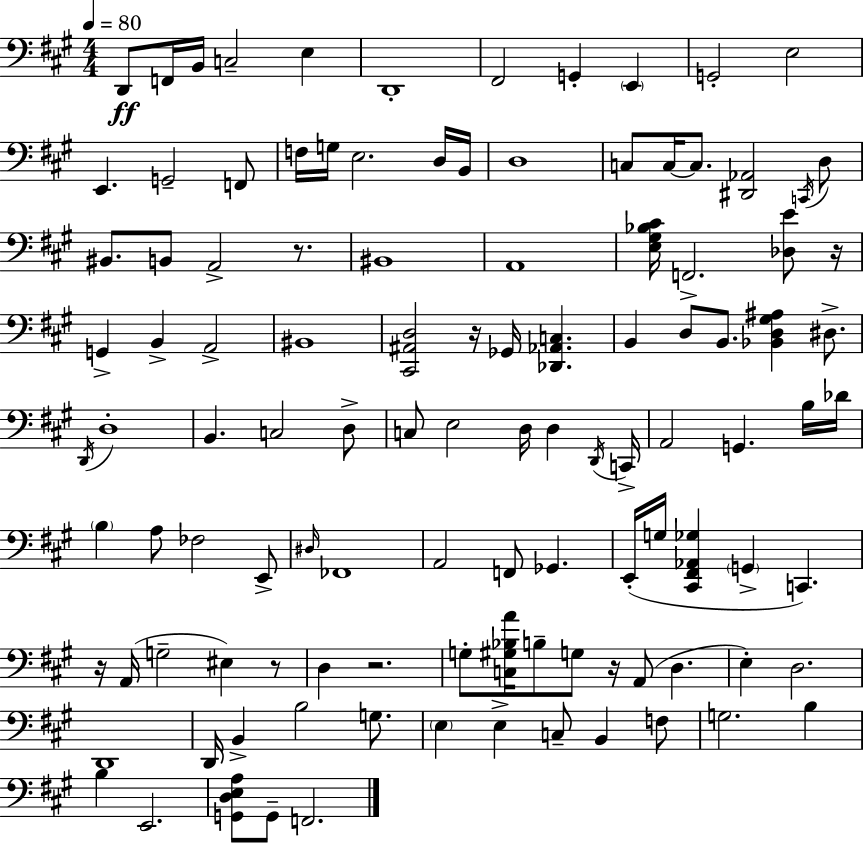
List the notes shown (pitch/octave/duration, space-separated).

D2/e F2/s B2/s C3/h E3/q D2/w F#2/h G2/q E2/q G2/h E3/h E2/q. G2/h F2/e F3/s G3/s E3/h. D3/s B2/s D3/w C3/e C3/s C3/e. [D#2,Ab2]/h {C2/s} D3/e B#2/e. B2/e A2/h R/e. B#2/w A2/w [E3,G#3,Bb3,C#4]/s F2/h. [Db3,E4]/e R/s G2/q B2/q A2/h B#2/w [C#2,A#2,D3]/h R/s Gb2/s [Db2,Ab2,C3]/q. B2/q D3/e B2/e. [Bb2,D3,G#3,A#3]/q D#3/e. {D2/s} D3/w B2/q. C3/h D3/e C3/e E3/h D3/s D3/q {D2/s} C2/s A2/h G2/q. B3/s Db4/s B3/q A3/e Fb3/h E2/e {D#3/s} Fb2/w A2/h F2/e Gb2/q. E2/s G3/s [C#2,F#2,Ab2,Gb3]/q G2/q C2/q. R/s A2/s G3/h E#3/q R/e D3/q R/h. G3/e [C3,G#3,Bb3,A4]/s B3/e G3/e R/s A2/e D3/q. E3/q D3/h. D2/w D2/s B2/q B3/h G3/e. E3/q E3/q C3/e B2/q F3/e G3/h. B3/q B3/q E2/h. [G2,D3,E3,A3]/e G2/e F2/h.